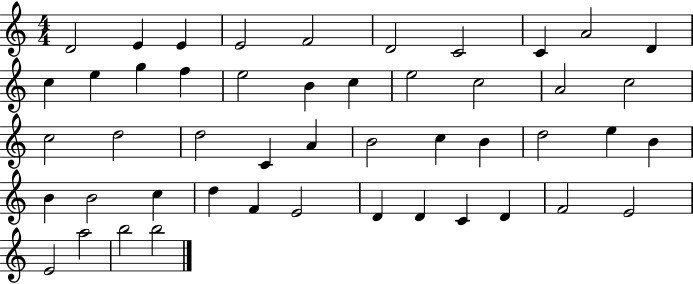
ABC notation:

X:1
T:
M:4/4
L:1/8
K:C
D4 E2 E2 | E4 F4 | D4 C4 | C2 A4 D2 |
c2 e2 g2 f2 | e4 B2 c2 | e4 c4 | A4 c4 |
c4 d4 | d4 C2 A2 | B4 c2 B2 | d4 e2 B2 |
B2 B4 c2 | d2 F2 E4 | D2 D2 C2 D2 | F4 E4 |
E4 a4 | b4 b4 |]